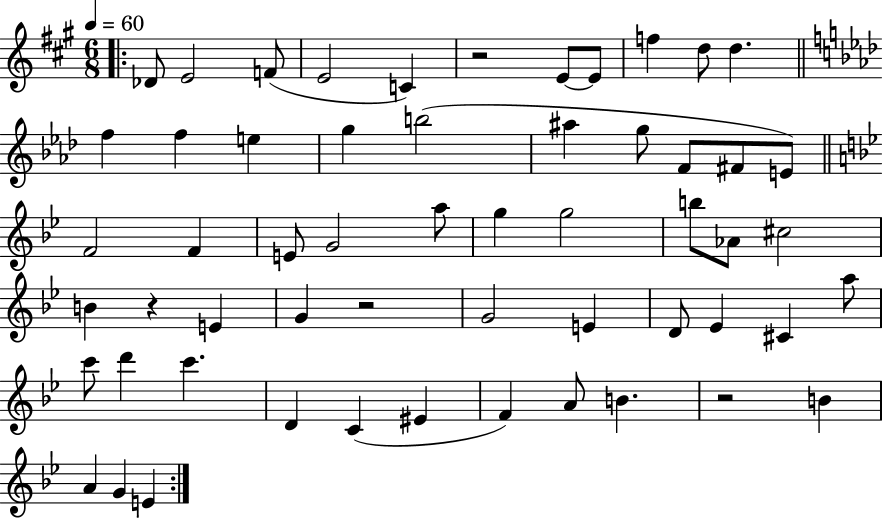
{
  \clef treble
  \numericTimeSignature
  \time 6/8
  \key a \major
  \tempo 4 = 60
  \repeat volta 2 { \bar ".|:" des'8 e'2 f'8( | e'2 c'4) | r2 e'8~ e'8 | f''4 d''8 d''4. | \break \bar "||" \break \key aes \major f''4 f''4 e''4 | g''4 b''2( | ais''4 g''8 f'8 fis'8 e'8) | \bar "||" \break \key g \minor f'2 f'4 | e'8 g'2 a''8 | g''4 g''2 | b''8 aes'8 cis''2 | \break b'4 r4 e'4 | g'4 r2 | g'2 e'4 | d'8 ees'4 cis'4 a''8 | \break c'''8 d'''4 c'''4. | d'4 c'4( eis'4 | f'4) a'8 b'4. | r2 b'4 | \break a'4 g'4 e'4 | }
}